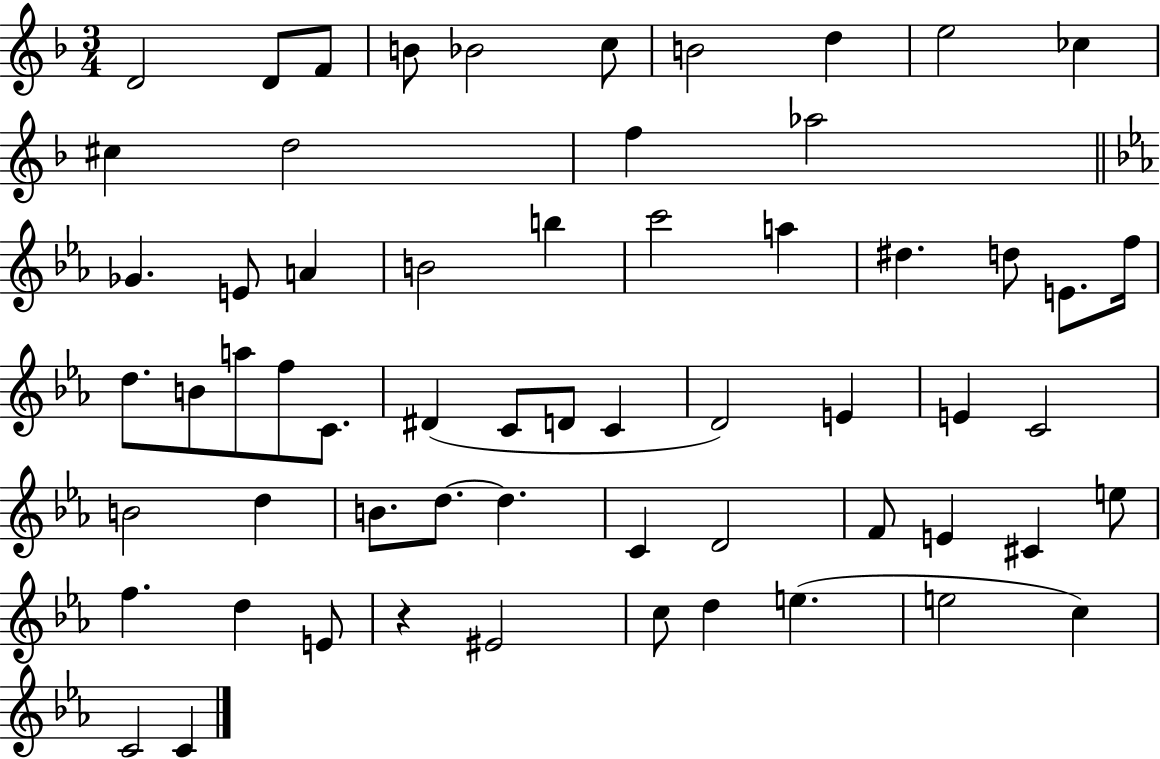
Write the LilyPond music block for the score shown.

{
  \clef treble
  \numericTimeSignature
  \time 3/4
  \key f \major
  d'2 d'8 f'8 | b'8 bes'2 c''8 | b'2 d''4 | e''2 ces''4 | \break cis''4 d''2 | f''4 aes''2 | \bar "||" \break \key ees \major ges'4. e'8 a'4 | b'2 b''4 | c'''2 a''4 | dis''4. d''8 e'8. f''16 | \break d''8. b'8 a''8 f''8 c'8. | dis'4( c'8 d'8 c'4 | d'2) e'4 | e'4 c'2 | \break b'2 d''4 | b'8. d''8.~ d''4. | c'4 d'2 | f'8 e'4 cis'4 e''8 | \break f''4. d''4 e'8 | r4 eis'2 | c''8 d''4 e''4.( | e''2 c''4) | \break c'2 c'4 | \bar "|."
}